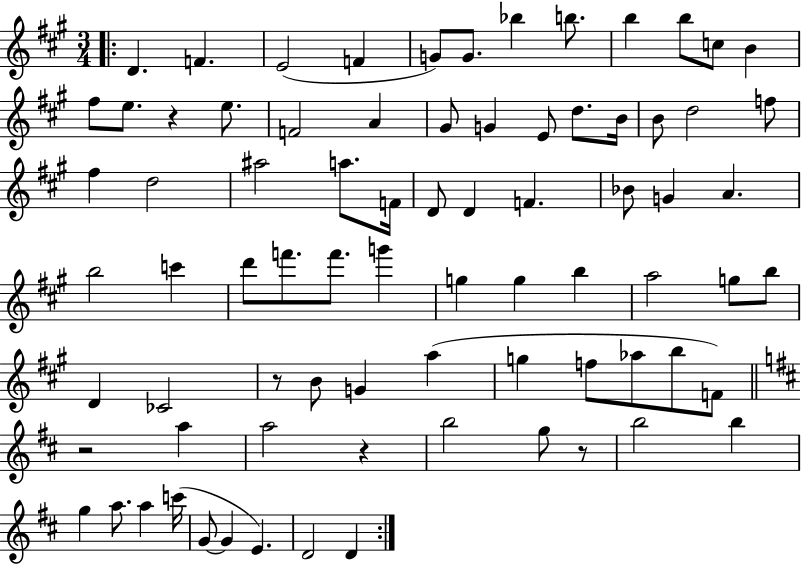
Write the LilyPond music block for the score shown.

{
  \clef treble
  \numericTimeSignature
  \time 3/4
  \key a \major
  \repeat volta 2 { \bar ".|:" d'4. f'4. | e'2( f'4 | g'8) g'8. bes''4 b''8. | b''4 b''8 c''8 b'4 | \break fis''8 e''8. r4 e''8. | f'2 a'4 | gis'8 g'4 e'8 d''8. b'16 | b'8 d''2 f''8 | \break fis''4 d''2 | ais''2 a''8. f'16 | d'8 d'4 f'4. | bes'8 g'4 a'4. | \break b''2 c'''4 | d'''8 f'''8. f'''8. g'''4 | g''4 g''4 b''4 | a''2 g''8 b''8 | \break d'4 ces'2 | r8 b'8 g'4 a''4( | g''4 f''8 aes''8 b''8 f'8) | \bar "||" \break \key b \minor r2 a''4 | a''2 r4 | b''2 g''8 r8 | b''2 b''4 | \break g''4 a''8. a''4 c'''16( | g'8~ g'4 e'4.) | d'2 d'4 | }
}